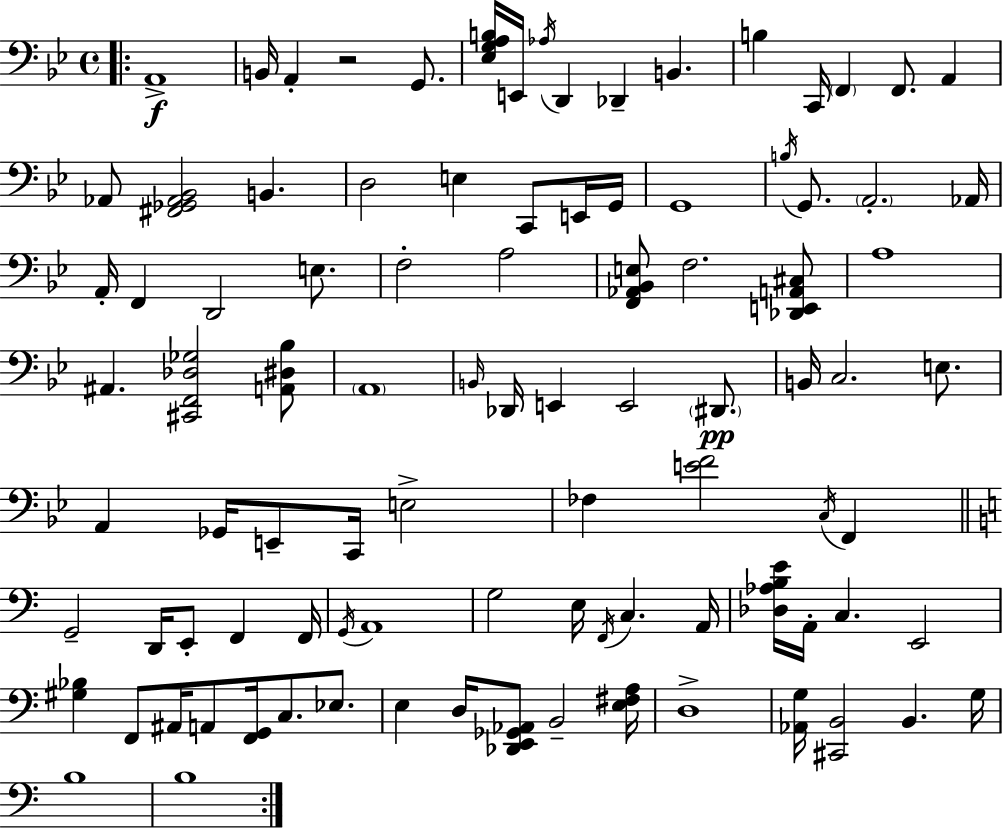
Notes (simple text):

A2/w B2/s A2/q R/h G2/e. [Eb3,G3,A3,B3]/s E2/s {Ab3/s} D2/q Db2/q B2/q. B3/q C2/s F2/q F2/e. A2/q Ab2/e [F#2,Gb2,Ab2,Bb2]/h B2/q. D3/h E3/q C2/e E2/s G2/s G2/w {B3/s} G2/e. A2/h. Ab2/s A2/s F2/q D2/h E3/e. F3/h A3/h [F2,Ab2,Bb2,E3]/e F3/h. [Db2,E2,A2,C#3]/e A3/w A#2/q. [C#2,F2,Db3,Gb3]/h [A2,D#3,Bb3]/e A2/w {B2/s} Db2/s E2/q E2/h D#2/e. B2/s C3/h. E3/e. A2/q Gb2/s E2/e C2/s E3/h Fb3/q [E4,F4]/h {C3/s} F2/q G2/h D2/s E2/e F2/q F2/s {G2/s} A2/w G3/h E3/s {F2/s} C3/q. A2/s [Db3,Ab3,B3,E4]/s A2/s C3/q. E2/h [G#3,Bb3]/q F2/e A#2/s A2/e [F2,G2]/s C3/e. Eb3/e. E3/q D3/s [Db2,E2,Gb2,Ab2]/e B2/h [E3,F#3,A3]/s D3/w [Ab2,G3]/s [C#2,B2]/h B2/q. G3/s B3/w B3/w